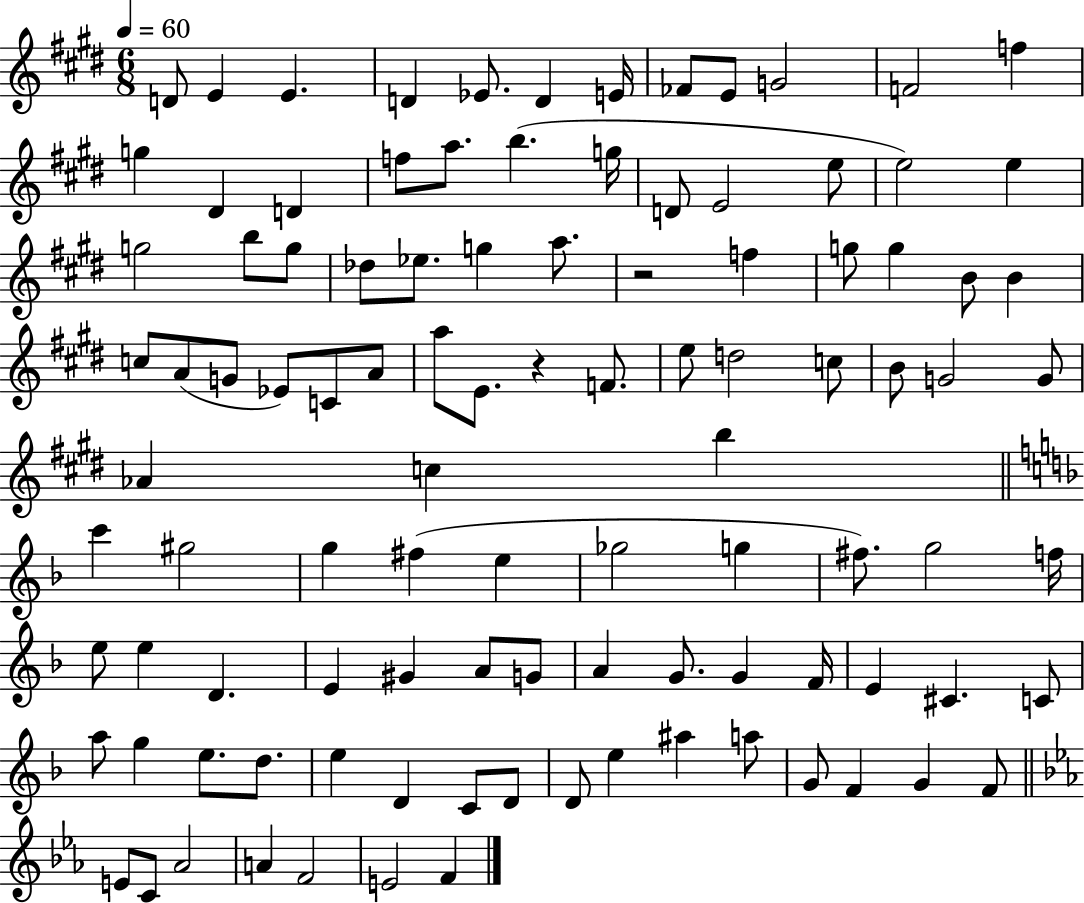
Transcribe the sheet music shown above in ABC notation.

X:1
T:
M:6/8
L:1/8
Q:1/4=60
K:E
=D E2 E3 | =D2 _E3/2 =D2 =E/2 | _F E =G4 | =F4 =f2 |
=g2 D2 =D2 | =f a3/2 (b3 =g/2 | =D E4 e | e4) e2 |
=g4 b =g | _d _e3/2 =g2 a3/2 | z4 =f2 | =g =g2 B B2 |
=c (A =G _E) =C A | a E3/2 z2 =F3/2 | e =d4 =c | B =G4 =G |
_A2 =c2 b2 ||
K:Dm
c'2 ^g4 | g2 (^f2 e2 | _g4 =g2 | ^f3/2) g4 =f/2 |
e e2 D3 | E2 ^G2 A =G | A2 G3/2 G2 F/2 | E2 ^C3 =C |
a g2 e3/2 d3/2 | e2 D2 C D | D e2 ^a2 =a | G F2 G2 F ||
K:Eb
=E C A4 | =A2 F4 | =E4 F2 |]